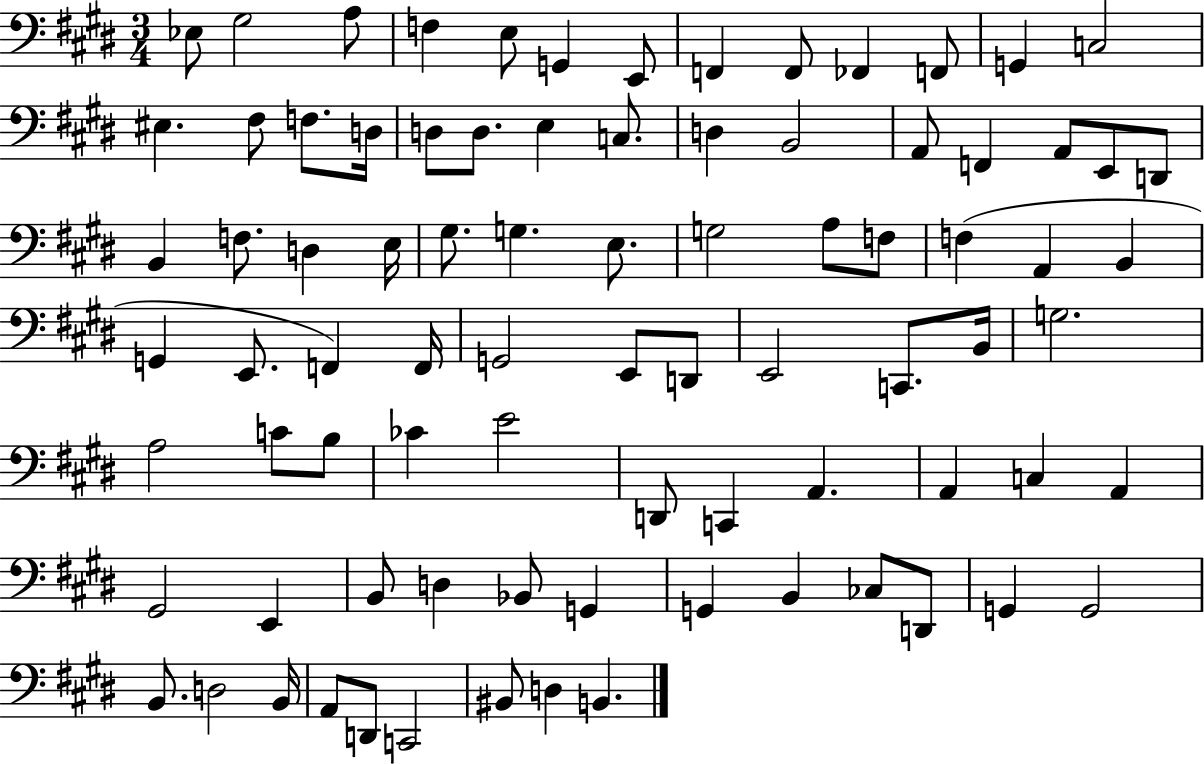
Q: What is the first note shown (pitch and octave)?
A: Eb3